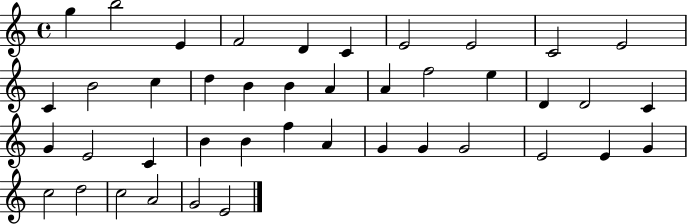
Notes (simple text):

G5/q B5/h E4/q F4/h D4/q C4/q E4/h E4/h C4/h E4/h C4/q B4/h C5/q D5/q B4/q B4/q A4/q A4/q F5/h E5/q D4/q D4/h C4/q G4/q E4/h C4/q B4/q B4/q F5/q A4/q G4/q G4/q G4/h E4/h E4/q G4/q C5/h D5/h C5/h A4/h G4/h E4/h